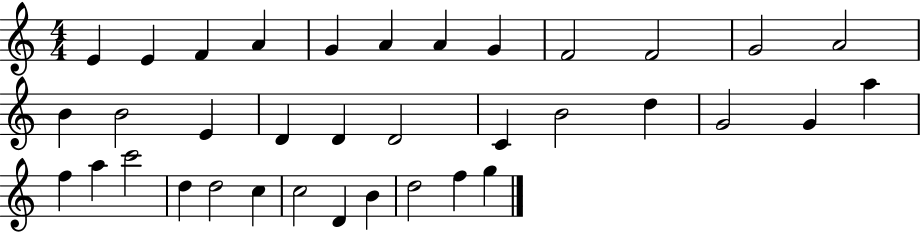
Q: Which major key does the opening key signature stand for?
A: C major